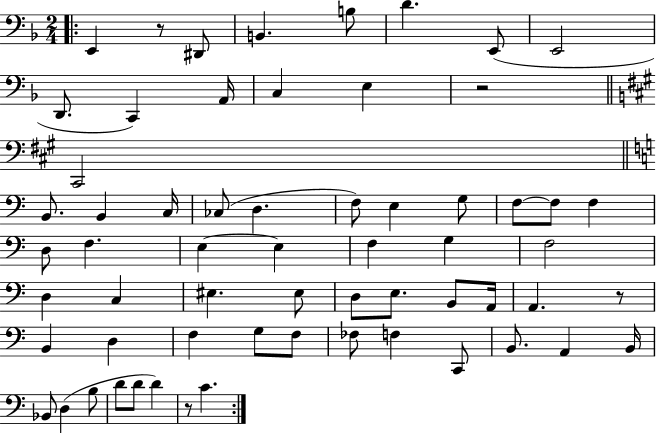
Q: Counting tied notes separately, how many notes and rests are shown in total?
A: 62